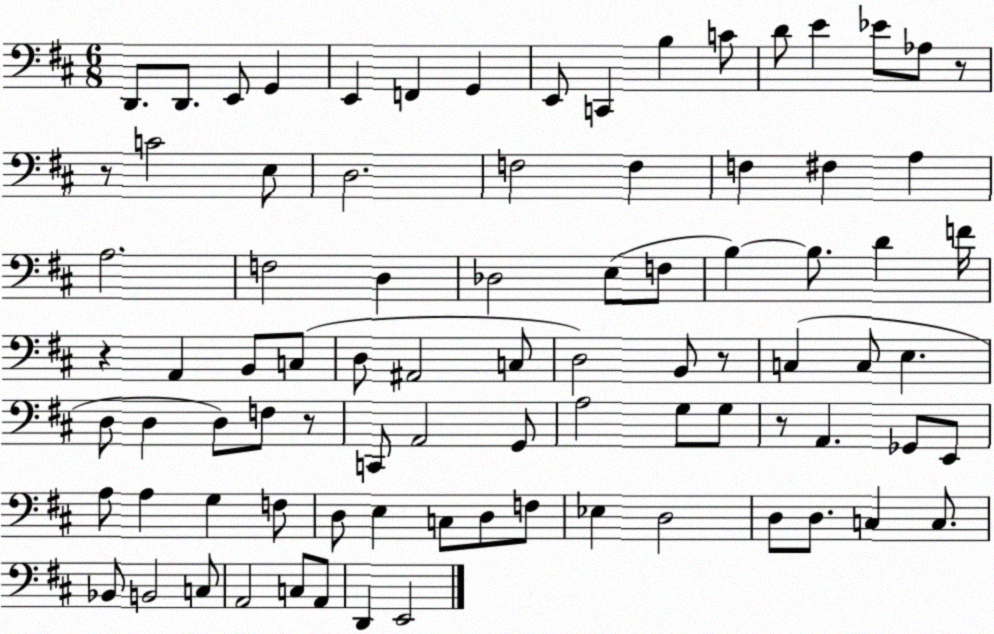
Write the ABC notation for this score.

X:1
T:
M:6/8
L:1/8
K:D clef=bass
D,,3/2 D,,3/2 E,, G,,2 | E,,2 =F,,2 G,,2 | E,, =C,,2 B,2 =C | D E2 _E _A, z |
z =C4 E, | D,6 | =F,4 =F,2 | =F,2 ^F,2 A,2 |
A,6 | =F,4 D,2 | _D,4 (E, =F, | B,2-) B,3/2 D2 =F/2 |
z2 A,,2 B,, (=C, | D, ^A,,4 =C, | D,4) B,, z | (=C,2 =C, E,3 |
D, D,2 D,) =F, z | =C,, A,,4 G,, | A,4 G, G, | z A,,3 _G,, E,, |
A, A,2 G,2 =F, | D, E,2 =C, D, =F, | _E,2 D,4 | D, D,3/2 =C,2 =C,3/2 |
_B,, =B,,4 =C, | A,,4 =C, A,, | D,,2 E,,4 |]